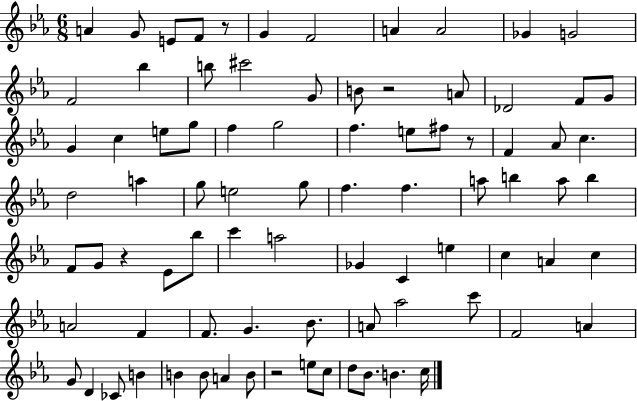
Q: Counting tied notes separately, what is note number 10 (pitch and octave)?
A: G4